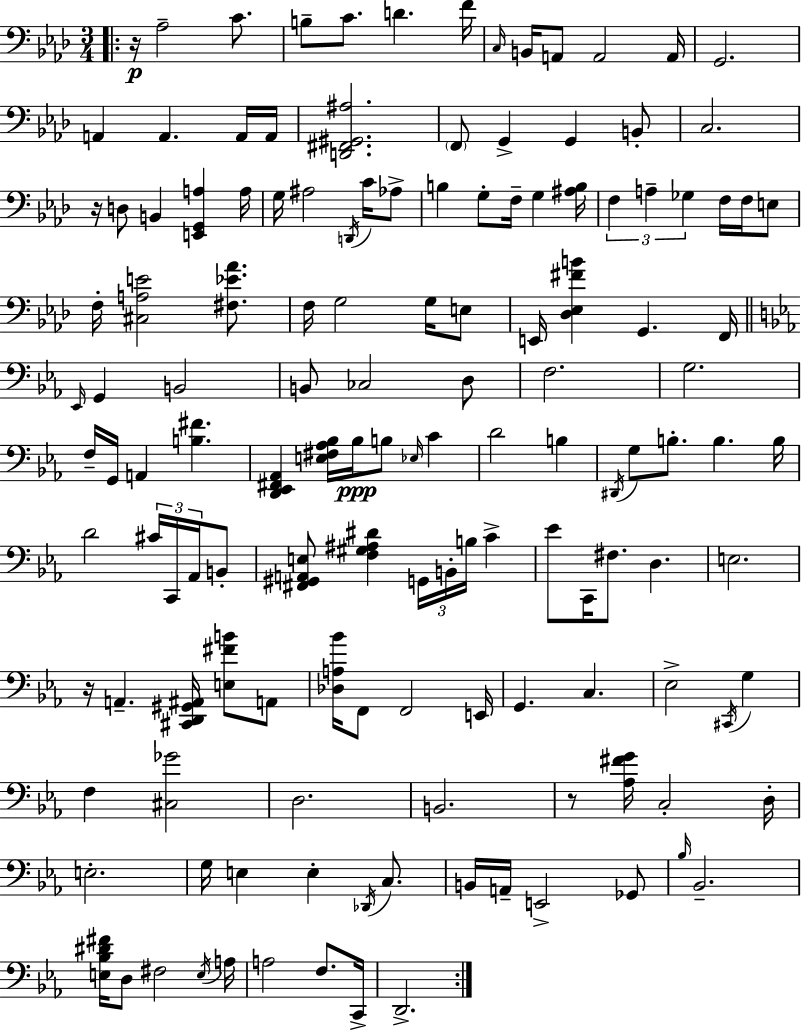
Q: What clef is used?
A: bass